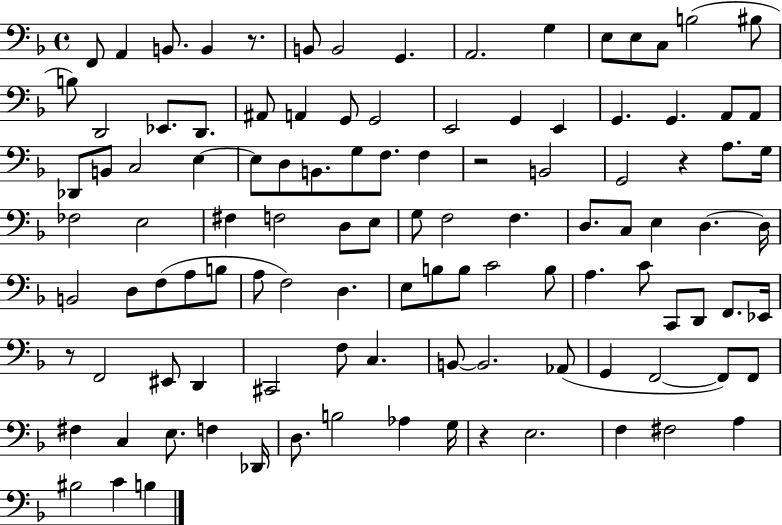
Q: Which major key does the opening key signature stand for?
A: F major